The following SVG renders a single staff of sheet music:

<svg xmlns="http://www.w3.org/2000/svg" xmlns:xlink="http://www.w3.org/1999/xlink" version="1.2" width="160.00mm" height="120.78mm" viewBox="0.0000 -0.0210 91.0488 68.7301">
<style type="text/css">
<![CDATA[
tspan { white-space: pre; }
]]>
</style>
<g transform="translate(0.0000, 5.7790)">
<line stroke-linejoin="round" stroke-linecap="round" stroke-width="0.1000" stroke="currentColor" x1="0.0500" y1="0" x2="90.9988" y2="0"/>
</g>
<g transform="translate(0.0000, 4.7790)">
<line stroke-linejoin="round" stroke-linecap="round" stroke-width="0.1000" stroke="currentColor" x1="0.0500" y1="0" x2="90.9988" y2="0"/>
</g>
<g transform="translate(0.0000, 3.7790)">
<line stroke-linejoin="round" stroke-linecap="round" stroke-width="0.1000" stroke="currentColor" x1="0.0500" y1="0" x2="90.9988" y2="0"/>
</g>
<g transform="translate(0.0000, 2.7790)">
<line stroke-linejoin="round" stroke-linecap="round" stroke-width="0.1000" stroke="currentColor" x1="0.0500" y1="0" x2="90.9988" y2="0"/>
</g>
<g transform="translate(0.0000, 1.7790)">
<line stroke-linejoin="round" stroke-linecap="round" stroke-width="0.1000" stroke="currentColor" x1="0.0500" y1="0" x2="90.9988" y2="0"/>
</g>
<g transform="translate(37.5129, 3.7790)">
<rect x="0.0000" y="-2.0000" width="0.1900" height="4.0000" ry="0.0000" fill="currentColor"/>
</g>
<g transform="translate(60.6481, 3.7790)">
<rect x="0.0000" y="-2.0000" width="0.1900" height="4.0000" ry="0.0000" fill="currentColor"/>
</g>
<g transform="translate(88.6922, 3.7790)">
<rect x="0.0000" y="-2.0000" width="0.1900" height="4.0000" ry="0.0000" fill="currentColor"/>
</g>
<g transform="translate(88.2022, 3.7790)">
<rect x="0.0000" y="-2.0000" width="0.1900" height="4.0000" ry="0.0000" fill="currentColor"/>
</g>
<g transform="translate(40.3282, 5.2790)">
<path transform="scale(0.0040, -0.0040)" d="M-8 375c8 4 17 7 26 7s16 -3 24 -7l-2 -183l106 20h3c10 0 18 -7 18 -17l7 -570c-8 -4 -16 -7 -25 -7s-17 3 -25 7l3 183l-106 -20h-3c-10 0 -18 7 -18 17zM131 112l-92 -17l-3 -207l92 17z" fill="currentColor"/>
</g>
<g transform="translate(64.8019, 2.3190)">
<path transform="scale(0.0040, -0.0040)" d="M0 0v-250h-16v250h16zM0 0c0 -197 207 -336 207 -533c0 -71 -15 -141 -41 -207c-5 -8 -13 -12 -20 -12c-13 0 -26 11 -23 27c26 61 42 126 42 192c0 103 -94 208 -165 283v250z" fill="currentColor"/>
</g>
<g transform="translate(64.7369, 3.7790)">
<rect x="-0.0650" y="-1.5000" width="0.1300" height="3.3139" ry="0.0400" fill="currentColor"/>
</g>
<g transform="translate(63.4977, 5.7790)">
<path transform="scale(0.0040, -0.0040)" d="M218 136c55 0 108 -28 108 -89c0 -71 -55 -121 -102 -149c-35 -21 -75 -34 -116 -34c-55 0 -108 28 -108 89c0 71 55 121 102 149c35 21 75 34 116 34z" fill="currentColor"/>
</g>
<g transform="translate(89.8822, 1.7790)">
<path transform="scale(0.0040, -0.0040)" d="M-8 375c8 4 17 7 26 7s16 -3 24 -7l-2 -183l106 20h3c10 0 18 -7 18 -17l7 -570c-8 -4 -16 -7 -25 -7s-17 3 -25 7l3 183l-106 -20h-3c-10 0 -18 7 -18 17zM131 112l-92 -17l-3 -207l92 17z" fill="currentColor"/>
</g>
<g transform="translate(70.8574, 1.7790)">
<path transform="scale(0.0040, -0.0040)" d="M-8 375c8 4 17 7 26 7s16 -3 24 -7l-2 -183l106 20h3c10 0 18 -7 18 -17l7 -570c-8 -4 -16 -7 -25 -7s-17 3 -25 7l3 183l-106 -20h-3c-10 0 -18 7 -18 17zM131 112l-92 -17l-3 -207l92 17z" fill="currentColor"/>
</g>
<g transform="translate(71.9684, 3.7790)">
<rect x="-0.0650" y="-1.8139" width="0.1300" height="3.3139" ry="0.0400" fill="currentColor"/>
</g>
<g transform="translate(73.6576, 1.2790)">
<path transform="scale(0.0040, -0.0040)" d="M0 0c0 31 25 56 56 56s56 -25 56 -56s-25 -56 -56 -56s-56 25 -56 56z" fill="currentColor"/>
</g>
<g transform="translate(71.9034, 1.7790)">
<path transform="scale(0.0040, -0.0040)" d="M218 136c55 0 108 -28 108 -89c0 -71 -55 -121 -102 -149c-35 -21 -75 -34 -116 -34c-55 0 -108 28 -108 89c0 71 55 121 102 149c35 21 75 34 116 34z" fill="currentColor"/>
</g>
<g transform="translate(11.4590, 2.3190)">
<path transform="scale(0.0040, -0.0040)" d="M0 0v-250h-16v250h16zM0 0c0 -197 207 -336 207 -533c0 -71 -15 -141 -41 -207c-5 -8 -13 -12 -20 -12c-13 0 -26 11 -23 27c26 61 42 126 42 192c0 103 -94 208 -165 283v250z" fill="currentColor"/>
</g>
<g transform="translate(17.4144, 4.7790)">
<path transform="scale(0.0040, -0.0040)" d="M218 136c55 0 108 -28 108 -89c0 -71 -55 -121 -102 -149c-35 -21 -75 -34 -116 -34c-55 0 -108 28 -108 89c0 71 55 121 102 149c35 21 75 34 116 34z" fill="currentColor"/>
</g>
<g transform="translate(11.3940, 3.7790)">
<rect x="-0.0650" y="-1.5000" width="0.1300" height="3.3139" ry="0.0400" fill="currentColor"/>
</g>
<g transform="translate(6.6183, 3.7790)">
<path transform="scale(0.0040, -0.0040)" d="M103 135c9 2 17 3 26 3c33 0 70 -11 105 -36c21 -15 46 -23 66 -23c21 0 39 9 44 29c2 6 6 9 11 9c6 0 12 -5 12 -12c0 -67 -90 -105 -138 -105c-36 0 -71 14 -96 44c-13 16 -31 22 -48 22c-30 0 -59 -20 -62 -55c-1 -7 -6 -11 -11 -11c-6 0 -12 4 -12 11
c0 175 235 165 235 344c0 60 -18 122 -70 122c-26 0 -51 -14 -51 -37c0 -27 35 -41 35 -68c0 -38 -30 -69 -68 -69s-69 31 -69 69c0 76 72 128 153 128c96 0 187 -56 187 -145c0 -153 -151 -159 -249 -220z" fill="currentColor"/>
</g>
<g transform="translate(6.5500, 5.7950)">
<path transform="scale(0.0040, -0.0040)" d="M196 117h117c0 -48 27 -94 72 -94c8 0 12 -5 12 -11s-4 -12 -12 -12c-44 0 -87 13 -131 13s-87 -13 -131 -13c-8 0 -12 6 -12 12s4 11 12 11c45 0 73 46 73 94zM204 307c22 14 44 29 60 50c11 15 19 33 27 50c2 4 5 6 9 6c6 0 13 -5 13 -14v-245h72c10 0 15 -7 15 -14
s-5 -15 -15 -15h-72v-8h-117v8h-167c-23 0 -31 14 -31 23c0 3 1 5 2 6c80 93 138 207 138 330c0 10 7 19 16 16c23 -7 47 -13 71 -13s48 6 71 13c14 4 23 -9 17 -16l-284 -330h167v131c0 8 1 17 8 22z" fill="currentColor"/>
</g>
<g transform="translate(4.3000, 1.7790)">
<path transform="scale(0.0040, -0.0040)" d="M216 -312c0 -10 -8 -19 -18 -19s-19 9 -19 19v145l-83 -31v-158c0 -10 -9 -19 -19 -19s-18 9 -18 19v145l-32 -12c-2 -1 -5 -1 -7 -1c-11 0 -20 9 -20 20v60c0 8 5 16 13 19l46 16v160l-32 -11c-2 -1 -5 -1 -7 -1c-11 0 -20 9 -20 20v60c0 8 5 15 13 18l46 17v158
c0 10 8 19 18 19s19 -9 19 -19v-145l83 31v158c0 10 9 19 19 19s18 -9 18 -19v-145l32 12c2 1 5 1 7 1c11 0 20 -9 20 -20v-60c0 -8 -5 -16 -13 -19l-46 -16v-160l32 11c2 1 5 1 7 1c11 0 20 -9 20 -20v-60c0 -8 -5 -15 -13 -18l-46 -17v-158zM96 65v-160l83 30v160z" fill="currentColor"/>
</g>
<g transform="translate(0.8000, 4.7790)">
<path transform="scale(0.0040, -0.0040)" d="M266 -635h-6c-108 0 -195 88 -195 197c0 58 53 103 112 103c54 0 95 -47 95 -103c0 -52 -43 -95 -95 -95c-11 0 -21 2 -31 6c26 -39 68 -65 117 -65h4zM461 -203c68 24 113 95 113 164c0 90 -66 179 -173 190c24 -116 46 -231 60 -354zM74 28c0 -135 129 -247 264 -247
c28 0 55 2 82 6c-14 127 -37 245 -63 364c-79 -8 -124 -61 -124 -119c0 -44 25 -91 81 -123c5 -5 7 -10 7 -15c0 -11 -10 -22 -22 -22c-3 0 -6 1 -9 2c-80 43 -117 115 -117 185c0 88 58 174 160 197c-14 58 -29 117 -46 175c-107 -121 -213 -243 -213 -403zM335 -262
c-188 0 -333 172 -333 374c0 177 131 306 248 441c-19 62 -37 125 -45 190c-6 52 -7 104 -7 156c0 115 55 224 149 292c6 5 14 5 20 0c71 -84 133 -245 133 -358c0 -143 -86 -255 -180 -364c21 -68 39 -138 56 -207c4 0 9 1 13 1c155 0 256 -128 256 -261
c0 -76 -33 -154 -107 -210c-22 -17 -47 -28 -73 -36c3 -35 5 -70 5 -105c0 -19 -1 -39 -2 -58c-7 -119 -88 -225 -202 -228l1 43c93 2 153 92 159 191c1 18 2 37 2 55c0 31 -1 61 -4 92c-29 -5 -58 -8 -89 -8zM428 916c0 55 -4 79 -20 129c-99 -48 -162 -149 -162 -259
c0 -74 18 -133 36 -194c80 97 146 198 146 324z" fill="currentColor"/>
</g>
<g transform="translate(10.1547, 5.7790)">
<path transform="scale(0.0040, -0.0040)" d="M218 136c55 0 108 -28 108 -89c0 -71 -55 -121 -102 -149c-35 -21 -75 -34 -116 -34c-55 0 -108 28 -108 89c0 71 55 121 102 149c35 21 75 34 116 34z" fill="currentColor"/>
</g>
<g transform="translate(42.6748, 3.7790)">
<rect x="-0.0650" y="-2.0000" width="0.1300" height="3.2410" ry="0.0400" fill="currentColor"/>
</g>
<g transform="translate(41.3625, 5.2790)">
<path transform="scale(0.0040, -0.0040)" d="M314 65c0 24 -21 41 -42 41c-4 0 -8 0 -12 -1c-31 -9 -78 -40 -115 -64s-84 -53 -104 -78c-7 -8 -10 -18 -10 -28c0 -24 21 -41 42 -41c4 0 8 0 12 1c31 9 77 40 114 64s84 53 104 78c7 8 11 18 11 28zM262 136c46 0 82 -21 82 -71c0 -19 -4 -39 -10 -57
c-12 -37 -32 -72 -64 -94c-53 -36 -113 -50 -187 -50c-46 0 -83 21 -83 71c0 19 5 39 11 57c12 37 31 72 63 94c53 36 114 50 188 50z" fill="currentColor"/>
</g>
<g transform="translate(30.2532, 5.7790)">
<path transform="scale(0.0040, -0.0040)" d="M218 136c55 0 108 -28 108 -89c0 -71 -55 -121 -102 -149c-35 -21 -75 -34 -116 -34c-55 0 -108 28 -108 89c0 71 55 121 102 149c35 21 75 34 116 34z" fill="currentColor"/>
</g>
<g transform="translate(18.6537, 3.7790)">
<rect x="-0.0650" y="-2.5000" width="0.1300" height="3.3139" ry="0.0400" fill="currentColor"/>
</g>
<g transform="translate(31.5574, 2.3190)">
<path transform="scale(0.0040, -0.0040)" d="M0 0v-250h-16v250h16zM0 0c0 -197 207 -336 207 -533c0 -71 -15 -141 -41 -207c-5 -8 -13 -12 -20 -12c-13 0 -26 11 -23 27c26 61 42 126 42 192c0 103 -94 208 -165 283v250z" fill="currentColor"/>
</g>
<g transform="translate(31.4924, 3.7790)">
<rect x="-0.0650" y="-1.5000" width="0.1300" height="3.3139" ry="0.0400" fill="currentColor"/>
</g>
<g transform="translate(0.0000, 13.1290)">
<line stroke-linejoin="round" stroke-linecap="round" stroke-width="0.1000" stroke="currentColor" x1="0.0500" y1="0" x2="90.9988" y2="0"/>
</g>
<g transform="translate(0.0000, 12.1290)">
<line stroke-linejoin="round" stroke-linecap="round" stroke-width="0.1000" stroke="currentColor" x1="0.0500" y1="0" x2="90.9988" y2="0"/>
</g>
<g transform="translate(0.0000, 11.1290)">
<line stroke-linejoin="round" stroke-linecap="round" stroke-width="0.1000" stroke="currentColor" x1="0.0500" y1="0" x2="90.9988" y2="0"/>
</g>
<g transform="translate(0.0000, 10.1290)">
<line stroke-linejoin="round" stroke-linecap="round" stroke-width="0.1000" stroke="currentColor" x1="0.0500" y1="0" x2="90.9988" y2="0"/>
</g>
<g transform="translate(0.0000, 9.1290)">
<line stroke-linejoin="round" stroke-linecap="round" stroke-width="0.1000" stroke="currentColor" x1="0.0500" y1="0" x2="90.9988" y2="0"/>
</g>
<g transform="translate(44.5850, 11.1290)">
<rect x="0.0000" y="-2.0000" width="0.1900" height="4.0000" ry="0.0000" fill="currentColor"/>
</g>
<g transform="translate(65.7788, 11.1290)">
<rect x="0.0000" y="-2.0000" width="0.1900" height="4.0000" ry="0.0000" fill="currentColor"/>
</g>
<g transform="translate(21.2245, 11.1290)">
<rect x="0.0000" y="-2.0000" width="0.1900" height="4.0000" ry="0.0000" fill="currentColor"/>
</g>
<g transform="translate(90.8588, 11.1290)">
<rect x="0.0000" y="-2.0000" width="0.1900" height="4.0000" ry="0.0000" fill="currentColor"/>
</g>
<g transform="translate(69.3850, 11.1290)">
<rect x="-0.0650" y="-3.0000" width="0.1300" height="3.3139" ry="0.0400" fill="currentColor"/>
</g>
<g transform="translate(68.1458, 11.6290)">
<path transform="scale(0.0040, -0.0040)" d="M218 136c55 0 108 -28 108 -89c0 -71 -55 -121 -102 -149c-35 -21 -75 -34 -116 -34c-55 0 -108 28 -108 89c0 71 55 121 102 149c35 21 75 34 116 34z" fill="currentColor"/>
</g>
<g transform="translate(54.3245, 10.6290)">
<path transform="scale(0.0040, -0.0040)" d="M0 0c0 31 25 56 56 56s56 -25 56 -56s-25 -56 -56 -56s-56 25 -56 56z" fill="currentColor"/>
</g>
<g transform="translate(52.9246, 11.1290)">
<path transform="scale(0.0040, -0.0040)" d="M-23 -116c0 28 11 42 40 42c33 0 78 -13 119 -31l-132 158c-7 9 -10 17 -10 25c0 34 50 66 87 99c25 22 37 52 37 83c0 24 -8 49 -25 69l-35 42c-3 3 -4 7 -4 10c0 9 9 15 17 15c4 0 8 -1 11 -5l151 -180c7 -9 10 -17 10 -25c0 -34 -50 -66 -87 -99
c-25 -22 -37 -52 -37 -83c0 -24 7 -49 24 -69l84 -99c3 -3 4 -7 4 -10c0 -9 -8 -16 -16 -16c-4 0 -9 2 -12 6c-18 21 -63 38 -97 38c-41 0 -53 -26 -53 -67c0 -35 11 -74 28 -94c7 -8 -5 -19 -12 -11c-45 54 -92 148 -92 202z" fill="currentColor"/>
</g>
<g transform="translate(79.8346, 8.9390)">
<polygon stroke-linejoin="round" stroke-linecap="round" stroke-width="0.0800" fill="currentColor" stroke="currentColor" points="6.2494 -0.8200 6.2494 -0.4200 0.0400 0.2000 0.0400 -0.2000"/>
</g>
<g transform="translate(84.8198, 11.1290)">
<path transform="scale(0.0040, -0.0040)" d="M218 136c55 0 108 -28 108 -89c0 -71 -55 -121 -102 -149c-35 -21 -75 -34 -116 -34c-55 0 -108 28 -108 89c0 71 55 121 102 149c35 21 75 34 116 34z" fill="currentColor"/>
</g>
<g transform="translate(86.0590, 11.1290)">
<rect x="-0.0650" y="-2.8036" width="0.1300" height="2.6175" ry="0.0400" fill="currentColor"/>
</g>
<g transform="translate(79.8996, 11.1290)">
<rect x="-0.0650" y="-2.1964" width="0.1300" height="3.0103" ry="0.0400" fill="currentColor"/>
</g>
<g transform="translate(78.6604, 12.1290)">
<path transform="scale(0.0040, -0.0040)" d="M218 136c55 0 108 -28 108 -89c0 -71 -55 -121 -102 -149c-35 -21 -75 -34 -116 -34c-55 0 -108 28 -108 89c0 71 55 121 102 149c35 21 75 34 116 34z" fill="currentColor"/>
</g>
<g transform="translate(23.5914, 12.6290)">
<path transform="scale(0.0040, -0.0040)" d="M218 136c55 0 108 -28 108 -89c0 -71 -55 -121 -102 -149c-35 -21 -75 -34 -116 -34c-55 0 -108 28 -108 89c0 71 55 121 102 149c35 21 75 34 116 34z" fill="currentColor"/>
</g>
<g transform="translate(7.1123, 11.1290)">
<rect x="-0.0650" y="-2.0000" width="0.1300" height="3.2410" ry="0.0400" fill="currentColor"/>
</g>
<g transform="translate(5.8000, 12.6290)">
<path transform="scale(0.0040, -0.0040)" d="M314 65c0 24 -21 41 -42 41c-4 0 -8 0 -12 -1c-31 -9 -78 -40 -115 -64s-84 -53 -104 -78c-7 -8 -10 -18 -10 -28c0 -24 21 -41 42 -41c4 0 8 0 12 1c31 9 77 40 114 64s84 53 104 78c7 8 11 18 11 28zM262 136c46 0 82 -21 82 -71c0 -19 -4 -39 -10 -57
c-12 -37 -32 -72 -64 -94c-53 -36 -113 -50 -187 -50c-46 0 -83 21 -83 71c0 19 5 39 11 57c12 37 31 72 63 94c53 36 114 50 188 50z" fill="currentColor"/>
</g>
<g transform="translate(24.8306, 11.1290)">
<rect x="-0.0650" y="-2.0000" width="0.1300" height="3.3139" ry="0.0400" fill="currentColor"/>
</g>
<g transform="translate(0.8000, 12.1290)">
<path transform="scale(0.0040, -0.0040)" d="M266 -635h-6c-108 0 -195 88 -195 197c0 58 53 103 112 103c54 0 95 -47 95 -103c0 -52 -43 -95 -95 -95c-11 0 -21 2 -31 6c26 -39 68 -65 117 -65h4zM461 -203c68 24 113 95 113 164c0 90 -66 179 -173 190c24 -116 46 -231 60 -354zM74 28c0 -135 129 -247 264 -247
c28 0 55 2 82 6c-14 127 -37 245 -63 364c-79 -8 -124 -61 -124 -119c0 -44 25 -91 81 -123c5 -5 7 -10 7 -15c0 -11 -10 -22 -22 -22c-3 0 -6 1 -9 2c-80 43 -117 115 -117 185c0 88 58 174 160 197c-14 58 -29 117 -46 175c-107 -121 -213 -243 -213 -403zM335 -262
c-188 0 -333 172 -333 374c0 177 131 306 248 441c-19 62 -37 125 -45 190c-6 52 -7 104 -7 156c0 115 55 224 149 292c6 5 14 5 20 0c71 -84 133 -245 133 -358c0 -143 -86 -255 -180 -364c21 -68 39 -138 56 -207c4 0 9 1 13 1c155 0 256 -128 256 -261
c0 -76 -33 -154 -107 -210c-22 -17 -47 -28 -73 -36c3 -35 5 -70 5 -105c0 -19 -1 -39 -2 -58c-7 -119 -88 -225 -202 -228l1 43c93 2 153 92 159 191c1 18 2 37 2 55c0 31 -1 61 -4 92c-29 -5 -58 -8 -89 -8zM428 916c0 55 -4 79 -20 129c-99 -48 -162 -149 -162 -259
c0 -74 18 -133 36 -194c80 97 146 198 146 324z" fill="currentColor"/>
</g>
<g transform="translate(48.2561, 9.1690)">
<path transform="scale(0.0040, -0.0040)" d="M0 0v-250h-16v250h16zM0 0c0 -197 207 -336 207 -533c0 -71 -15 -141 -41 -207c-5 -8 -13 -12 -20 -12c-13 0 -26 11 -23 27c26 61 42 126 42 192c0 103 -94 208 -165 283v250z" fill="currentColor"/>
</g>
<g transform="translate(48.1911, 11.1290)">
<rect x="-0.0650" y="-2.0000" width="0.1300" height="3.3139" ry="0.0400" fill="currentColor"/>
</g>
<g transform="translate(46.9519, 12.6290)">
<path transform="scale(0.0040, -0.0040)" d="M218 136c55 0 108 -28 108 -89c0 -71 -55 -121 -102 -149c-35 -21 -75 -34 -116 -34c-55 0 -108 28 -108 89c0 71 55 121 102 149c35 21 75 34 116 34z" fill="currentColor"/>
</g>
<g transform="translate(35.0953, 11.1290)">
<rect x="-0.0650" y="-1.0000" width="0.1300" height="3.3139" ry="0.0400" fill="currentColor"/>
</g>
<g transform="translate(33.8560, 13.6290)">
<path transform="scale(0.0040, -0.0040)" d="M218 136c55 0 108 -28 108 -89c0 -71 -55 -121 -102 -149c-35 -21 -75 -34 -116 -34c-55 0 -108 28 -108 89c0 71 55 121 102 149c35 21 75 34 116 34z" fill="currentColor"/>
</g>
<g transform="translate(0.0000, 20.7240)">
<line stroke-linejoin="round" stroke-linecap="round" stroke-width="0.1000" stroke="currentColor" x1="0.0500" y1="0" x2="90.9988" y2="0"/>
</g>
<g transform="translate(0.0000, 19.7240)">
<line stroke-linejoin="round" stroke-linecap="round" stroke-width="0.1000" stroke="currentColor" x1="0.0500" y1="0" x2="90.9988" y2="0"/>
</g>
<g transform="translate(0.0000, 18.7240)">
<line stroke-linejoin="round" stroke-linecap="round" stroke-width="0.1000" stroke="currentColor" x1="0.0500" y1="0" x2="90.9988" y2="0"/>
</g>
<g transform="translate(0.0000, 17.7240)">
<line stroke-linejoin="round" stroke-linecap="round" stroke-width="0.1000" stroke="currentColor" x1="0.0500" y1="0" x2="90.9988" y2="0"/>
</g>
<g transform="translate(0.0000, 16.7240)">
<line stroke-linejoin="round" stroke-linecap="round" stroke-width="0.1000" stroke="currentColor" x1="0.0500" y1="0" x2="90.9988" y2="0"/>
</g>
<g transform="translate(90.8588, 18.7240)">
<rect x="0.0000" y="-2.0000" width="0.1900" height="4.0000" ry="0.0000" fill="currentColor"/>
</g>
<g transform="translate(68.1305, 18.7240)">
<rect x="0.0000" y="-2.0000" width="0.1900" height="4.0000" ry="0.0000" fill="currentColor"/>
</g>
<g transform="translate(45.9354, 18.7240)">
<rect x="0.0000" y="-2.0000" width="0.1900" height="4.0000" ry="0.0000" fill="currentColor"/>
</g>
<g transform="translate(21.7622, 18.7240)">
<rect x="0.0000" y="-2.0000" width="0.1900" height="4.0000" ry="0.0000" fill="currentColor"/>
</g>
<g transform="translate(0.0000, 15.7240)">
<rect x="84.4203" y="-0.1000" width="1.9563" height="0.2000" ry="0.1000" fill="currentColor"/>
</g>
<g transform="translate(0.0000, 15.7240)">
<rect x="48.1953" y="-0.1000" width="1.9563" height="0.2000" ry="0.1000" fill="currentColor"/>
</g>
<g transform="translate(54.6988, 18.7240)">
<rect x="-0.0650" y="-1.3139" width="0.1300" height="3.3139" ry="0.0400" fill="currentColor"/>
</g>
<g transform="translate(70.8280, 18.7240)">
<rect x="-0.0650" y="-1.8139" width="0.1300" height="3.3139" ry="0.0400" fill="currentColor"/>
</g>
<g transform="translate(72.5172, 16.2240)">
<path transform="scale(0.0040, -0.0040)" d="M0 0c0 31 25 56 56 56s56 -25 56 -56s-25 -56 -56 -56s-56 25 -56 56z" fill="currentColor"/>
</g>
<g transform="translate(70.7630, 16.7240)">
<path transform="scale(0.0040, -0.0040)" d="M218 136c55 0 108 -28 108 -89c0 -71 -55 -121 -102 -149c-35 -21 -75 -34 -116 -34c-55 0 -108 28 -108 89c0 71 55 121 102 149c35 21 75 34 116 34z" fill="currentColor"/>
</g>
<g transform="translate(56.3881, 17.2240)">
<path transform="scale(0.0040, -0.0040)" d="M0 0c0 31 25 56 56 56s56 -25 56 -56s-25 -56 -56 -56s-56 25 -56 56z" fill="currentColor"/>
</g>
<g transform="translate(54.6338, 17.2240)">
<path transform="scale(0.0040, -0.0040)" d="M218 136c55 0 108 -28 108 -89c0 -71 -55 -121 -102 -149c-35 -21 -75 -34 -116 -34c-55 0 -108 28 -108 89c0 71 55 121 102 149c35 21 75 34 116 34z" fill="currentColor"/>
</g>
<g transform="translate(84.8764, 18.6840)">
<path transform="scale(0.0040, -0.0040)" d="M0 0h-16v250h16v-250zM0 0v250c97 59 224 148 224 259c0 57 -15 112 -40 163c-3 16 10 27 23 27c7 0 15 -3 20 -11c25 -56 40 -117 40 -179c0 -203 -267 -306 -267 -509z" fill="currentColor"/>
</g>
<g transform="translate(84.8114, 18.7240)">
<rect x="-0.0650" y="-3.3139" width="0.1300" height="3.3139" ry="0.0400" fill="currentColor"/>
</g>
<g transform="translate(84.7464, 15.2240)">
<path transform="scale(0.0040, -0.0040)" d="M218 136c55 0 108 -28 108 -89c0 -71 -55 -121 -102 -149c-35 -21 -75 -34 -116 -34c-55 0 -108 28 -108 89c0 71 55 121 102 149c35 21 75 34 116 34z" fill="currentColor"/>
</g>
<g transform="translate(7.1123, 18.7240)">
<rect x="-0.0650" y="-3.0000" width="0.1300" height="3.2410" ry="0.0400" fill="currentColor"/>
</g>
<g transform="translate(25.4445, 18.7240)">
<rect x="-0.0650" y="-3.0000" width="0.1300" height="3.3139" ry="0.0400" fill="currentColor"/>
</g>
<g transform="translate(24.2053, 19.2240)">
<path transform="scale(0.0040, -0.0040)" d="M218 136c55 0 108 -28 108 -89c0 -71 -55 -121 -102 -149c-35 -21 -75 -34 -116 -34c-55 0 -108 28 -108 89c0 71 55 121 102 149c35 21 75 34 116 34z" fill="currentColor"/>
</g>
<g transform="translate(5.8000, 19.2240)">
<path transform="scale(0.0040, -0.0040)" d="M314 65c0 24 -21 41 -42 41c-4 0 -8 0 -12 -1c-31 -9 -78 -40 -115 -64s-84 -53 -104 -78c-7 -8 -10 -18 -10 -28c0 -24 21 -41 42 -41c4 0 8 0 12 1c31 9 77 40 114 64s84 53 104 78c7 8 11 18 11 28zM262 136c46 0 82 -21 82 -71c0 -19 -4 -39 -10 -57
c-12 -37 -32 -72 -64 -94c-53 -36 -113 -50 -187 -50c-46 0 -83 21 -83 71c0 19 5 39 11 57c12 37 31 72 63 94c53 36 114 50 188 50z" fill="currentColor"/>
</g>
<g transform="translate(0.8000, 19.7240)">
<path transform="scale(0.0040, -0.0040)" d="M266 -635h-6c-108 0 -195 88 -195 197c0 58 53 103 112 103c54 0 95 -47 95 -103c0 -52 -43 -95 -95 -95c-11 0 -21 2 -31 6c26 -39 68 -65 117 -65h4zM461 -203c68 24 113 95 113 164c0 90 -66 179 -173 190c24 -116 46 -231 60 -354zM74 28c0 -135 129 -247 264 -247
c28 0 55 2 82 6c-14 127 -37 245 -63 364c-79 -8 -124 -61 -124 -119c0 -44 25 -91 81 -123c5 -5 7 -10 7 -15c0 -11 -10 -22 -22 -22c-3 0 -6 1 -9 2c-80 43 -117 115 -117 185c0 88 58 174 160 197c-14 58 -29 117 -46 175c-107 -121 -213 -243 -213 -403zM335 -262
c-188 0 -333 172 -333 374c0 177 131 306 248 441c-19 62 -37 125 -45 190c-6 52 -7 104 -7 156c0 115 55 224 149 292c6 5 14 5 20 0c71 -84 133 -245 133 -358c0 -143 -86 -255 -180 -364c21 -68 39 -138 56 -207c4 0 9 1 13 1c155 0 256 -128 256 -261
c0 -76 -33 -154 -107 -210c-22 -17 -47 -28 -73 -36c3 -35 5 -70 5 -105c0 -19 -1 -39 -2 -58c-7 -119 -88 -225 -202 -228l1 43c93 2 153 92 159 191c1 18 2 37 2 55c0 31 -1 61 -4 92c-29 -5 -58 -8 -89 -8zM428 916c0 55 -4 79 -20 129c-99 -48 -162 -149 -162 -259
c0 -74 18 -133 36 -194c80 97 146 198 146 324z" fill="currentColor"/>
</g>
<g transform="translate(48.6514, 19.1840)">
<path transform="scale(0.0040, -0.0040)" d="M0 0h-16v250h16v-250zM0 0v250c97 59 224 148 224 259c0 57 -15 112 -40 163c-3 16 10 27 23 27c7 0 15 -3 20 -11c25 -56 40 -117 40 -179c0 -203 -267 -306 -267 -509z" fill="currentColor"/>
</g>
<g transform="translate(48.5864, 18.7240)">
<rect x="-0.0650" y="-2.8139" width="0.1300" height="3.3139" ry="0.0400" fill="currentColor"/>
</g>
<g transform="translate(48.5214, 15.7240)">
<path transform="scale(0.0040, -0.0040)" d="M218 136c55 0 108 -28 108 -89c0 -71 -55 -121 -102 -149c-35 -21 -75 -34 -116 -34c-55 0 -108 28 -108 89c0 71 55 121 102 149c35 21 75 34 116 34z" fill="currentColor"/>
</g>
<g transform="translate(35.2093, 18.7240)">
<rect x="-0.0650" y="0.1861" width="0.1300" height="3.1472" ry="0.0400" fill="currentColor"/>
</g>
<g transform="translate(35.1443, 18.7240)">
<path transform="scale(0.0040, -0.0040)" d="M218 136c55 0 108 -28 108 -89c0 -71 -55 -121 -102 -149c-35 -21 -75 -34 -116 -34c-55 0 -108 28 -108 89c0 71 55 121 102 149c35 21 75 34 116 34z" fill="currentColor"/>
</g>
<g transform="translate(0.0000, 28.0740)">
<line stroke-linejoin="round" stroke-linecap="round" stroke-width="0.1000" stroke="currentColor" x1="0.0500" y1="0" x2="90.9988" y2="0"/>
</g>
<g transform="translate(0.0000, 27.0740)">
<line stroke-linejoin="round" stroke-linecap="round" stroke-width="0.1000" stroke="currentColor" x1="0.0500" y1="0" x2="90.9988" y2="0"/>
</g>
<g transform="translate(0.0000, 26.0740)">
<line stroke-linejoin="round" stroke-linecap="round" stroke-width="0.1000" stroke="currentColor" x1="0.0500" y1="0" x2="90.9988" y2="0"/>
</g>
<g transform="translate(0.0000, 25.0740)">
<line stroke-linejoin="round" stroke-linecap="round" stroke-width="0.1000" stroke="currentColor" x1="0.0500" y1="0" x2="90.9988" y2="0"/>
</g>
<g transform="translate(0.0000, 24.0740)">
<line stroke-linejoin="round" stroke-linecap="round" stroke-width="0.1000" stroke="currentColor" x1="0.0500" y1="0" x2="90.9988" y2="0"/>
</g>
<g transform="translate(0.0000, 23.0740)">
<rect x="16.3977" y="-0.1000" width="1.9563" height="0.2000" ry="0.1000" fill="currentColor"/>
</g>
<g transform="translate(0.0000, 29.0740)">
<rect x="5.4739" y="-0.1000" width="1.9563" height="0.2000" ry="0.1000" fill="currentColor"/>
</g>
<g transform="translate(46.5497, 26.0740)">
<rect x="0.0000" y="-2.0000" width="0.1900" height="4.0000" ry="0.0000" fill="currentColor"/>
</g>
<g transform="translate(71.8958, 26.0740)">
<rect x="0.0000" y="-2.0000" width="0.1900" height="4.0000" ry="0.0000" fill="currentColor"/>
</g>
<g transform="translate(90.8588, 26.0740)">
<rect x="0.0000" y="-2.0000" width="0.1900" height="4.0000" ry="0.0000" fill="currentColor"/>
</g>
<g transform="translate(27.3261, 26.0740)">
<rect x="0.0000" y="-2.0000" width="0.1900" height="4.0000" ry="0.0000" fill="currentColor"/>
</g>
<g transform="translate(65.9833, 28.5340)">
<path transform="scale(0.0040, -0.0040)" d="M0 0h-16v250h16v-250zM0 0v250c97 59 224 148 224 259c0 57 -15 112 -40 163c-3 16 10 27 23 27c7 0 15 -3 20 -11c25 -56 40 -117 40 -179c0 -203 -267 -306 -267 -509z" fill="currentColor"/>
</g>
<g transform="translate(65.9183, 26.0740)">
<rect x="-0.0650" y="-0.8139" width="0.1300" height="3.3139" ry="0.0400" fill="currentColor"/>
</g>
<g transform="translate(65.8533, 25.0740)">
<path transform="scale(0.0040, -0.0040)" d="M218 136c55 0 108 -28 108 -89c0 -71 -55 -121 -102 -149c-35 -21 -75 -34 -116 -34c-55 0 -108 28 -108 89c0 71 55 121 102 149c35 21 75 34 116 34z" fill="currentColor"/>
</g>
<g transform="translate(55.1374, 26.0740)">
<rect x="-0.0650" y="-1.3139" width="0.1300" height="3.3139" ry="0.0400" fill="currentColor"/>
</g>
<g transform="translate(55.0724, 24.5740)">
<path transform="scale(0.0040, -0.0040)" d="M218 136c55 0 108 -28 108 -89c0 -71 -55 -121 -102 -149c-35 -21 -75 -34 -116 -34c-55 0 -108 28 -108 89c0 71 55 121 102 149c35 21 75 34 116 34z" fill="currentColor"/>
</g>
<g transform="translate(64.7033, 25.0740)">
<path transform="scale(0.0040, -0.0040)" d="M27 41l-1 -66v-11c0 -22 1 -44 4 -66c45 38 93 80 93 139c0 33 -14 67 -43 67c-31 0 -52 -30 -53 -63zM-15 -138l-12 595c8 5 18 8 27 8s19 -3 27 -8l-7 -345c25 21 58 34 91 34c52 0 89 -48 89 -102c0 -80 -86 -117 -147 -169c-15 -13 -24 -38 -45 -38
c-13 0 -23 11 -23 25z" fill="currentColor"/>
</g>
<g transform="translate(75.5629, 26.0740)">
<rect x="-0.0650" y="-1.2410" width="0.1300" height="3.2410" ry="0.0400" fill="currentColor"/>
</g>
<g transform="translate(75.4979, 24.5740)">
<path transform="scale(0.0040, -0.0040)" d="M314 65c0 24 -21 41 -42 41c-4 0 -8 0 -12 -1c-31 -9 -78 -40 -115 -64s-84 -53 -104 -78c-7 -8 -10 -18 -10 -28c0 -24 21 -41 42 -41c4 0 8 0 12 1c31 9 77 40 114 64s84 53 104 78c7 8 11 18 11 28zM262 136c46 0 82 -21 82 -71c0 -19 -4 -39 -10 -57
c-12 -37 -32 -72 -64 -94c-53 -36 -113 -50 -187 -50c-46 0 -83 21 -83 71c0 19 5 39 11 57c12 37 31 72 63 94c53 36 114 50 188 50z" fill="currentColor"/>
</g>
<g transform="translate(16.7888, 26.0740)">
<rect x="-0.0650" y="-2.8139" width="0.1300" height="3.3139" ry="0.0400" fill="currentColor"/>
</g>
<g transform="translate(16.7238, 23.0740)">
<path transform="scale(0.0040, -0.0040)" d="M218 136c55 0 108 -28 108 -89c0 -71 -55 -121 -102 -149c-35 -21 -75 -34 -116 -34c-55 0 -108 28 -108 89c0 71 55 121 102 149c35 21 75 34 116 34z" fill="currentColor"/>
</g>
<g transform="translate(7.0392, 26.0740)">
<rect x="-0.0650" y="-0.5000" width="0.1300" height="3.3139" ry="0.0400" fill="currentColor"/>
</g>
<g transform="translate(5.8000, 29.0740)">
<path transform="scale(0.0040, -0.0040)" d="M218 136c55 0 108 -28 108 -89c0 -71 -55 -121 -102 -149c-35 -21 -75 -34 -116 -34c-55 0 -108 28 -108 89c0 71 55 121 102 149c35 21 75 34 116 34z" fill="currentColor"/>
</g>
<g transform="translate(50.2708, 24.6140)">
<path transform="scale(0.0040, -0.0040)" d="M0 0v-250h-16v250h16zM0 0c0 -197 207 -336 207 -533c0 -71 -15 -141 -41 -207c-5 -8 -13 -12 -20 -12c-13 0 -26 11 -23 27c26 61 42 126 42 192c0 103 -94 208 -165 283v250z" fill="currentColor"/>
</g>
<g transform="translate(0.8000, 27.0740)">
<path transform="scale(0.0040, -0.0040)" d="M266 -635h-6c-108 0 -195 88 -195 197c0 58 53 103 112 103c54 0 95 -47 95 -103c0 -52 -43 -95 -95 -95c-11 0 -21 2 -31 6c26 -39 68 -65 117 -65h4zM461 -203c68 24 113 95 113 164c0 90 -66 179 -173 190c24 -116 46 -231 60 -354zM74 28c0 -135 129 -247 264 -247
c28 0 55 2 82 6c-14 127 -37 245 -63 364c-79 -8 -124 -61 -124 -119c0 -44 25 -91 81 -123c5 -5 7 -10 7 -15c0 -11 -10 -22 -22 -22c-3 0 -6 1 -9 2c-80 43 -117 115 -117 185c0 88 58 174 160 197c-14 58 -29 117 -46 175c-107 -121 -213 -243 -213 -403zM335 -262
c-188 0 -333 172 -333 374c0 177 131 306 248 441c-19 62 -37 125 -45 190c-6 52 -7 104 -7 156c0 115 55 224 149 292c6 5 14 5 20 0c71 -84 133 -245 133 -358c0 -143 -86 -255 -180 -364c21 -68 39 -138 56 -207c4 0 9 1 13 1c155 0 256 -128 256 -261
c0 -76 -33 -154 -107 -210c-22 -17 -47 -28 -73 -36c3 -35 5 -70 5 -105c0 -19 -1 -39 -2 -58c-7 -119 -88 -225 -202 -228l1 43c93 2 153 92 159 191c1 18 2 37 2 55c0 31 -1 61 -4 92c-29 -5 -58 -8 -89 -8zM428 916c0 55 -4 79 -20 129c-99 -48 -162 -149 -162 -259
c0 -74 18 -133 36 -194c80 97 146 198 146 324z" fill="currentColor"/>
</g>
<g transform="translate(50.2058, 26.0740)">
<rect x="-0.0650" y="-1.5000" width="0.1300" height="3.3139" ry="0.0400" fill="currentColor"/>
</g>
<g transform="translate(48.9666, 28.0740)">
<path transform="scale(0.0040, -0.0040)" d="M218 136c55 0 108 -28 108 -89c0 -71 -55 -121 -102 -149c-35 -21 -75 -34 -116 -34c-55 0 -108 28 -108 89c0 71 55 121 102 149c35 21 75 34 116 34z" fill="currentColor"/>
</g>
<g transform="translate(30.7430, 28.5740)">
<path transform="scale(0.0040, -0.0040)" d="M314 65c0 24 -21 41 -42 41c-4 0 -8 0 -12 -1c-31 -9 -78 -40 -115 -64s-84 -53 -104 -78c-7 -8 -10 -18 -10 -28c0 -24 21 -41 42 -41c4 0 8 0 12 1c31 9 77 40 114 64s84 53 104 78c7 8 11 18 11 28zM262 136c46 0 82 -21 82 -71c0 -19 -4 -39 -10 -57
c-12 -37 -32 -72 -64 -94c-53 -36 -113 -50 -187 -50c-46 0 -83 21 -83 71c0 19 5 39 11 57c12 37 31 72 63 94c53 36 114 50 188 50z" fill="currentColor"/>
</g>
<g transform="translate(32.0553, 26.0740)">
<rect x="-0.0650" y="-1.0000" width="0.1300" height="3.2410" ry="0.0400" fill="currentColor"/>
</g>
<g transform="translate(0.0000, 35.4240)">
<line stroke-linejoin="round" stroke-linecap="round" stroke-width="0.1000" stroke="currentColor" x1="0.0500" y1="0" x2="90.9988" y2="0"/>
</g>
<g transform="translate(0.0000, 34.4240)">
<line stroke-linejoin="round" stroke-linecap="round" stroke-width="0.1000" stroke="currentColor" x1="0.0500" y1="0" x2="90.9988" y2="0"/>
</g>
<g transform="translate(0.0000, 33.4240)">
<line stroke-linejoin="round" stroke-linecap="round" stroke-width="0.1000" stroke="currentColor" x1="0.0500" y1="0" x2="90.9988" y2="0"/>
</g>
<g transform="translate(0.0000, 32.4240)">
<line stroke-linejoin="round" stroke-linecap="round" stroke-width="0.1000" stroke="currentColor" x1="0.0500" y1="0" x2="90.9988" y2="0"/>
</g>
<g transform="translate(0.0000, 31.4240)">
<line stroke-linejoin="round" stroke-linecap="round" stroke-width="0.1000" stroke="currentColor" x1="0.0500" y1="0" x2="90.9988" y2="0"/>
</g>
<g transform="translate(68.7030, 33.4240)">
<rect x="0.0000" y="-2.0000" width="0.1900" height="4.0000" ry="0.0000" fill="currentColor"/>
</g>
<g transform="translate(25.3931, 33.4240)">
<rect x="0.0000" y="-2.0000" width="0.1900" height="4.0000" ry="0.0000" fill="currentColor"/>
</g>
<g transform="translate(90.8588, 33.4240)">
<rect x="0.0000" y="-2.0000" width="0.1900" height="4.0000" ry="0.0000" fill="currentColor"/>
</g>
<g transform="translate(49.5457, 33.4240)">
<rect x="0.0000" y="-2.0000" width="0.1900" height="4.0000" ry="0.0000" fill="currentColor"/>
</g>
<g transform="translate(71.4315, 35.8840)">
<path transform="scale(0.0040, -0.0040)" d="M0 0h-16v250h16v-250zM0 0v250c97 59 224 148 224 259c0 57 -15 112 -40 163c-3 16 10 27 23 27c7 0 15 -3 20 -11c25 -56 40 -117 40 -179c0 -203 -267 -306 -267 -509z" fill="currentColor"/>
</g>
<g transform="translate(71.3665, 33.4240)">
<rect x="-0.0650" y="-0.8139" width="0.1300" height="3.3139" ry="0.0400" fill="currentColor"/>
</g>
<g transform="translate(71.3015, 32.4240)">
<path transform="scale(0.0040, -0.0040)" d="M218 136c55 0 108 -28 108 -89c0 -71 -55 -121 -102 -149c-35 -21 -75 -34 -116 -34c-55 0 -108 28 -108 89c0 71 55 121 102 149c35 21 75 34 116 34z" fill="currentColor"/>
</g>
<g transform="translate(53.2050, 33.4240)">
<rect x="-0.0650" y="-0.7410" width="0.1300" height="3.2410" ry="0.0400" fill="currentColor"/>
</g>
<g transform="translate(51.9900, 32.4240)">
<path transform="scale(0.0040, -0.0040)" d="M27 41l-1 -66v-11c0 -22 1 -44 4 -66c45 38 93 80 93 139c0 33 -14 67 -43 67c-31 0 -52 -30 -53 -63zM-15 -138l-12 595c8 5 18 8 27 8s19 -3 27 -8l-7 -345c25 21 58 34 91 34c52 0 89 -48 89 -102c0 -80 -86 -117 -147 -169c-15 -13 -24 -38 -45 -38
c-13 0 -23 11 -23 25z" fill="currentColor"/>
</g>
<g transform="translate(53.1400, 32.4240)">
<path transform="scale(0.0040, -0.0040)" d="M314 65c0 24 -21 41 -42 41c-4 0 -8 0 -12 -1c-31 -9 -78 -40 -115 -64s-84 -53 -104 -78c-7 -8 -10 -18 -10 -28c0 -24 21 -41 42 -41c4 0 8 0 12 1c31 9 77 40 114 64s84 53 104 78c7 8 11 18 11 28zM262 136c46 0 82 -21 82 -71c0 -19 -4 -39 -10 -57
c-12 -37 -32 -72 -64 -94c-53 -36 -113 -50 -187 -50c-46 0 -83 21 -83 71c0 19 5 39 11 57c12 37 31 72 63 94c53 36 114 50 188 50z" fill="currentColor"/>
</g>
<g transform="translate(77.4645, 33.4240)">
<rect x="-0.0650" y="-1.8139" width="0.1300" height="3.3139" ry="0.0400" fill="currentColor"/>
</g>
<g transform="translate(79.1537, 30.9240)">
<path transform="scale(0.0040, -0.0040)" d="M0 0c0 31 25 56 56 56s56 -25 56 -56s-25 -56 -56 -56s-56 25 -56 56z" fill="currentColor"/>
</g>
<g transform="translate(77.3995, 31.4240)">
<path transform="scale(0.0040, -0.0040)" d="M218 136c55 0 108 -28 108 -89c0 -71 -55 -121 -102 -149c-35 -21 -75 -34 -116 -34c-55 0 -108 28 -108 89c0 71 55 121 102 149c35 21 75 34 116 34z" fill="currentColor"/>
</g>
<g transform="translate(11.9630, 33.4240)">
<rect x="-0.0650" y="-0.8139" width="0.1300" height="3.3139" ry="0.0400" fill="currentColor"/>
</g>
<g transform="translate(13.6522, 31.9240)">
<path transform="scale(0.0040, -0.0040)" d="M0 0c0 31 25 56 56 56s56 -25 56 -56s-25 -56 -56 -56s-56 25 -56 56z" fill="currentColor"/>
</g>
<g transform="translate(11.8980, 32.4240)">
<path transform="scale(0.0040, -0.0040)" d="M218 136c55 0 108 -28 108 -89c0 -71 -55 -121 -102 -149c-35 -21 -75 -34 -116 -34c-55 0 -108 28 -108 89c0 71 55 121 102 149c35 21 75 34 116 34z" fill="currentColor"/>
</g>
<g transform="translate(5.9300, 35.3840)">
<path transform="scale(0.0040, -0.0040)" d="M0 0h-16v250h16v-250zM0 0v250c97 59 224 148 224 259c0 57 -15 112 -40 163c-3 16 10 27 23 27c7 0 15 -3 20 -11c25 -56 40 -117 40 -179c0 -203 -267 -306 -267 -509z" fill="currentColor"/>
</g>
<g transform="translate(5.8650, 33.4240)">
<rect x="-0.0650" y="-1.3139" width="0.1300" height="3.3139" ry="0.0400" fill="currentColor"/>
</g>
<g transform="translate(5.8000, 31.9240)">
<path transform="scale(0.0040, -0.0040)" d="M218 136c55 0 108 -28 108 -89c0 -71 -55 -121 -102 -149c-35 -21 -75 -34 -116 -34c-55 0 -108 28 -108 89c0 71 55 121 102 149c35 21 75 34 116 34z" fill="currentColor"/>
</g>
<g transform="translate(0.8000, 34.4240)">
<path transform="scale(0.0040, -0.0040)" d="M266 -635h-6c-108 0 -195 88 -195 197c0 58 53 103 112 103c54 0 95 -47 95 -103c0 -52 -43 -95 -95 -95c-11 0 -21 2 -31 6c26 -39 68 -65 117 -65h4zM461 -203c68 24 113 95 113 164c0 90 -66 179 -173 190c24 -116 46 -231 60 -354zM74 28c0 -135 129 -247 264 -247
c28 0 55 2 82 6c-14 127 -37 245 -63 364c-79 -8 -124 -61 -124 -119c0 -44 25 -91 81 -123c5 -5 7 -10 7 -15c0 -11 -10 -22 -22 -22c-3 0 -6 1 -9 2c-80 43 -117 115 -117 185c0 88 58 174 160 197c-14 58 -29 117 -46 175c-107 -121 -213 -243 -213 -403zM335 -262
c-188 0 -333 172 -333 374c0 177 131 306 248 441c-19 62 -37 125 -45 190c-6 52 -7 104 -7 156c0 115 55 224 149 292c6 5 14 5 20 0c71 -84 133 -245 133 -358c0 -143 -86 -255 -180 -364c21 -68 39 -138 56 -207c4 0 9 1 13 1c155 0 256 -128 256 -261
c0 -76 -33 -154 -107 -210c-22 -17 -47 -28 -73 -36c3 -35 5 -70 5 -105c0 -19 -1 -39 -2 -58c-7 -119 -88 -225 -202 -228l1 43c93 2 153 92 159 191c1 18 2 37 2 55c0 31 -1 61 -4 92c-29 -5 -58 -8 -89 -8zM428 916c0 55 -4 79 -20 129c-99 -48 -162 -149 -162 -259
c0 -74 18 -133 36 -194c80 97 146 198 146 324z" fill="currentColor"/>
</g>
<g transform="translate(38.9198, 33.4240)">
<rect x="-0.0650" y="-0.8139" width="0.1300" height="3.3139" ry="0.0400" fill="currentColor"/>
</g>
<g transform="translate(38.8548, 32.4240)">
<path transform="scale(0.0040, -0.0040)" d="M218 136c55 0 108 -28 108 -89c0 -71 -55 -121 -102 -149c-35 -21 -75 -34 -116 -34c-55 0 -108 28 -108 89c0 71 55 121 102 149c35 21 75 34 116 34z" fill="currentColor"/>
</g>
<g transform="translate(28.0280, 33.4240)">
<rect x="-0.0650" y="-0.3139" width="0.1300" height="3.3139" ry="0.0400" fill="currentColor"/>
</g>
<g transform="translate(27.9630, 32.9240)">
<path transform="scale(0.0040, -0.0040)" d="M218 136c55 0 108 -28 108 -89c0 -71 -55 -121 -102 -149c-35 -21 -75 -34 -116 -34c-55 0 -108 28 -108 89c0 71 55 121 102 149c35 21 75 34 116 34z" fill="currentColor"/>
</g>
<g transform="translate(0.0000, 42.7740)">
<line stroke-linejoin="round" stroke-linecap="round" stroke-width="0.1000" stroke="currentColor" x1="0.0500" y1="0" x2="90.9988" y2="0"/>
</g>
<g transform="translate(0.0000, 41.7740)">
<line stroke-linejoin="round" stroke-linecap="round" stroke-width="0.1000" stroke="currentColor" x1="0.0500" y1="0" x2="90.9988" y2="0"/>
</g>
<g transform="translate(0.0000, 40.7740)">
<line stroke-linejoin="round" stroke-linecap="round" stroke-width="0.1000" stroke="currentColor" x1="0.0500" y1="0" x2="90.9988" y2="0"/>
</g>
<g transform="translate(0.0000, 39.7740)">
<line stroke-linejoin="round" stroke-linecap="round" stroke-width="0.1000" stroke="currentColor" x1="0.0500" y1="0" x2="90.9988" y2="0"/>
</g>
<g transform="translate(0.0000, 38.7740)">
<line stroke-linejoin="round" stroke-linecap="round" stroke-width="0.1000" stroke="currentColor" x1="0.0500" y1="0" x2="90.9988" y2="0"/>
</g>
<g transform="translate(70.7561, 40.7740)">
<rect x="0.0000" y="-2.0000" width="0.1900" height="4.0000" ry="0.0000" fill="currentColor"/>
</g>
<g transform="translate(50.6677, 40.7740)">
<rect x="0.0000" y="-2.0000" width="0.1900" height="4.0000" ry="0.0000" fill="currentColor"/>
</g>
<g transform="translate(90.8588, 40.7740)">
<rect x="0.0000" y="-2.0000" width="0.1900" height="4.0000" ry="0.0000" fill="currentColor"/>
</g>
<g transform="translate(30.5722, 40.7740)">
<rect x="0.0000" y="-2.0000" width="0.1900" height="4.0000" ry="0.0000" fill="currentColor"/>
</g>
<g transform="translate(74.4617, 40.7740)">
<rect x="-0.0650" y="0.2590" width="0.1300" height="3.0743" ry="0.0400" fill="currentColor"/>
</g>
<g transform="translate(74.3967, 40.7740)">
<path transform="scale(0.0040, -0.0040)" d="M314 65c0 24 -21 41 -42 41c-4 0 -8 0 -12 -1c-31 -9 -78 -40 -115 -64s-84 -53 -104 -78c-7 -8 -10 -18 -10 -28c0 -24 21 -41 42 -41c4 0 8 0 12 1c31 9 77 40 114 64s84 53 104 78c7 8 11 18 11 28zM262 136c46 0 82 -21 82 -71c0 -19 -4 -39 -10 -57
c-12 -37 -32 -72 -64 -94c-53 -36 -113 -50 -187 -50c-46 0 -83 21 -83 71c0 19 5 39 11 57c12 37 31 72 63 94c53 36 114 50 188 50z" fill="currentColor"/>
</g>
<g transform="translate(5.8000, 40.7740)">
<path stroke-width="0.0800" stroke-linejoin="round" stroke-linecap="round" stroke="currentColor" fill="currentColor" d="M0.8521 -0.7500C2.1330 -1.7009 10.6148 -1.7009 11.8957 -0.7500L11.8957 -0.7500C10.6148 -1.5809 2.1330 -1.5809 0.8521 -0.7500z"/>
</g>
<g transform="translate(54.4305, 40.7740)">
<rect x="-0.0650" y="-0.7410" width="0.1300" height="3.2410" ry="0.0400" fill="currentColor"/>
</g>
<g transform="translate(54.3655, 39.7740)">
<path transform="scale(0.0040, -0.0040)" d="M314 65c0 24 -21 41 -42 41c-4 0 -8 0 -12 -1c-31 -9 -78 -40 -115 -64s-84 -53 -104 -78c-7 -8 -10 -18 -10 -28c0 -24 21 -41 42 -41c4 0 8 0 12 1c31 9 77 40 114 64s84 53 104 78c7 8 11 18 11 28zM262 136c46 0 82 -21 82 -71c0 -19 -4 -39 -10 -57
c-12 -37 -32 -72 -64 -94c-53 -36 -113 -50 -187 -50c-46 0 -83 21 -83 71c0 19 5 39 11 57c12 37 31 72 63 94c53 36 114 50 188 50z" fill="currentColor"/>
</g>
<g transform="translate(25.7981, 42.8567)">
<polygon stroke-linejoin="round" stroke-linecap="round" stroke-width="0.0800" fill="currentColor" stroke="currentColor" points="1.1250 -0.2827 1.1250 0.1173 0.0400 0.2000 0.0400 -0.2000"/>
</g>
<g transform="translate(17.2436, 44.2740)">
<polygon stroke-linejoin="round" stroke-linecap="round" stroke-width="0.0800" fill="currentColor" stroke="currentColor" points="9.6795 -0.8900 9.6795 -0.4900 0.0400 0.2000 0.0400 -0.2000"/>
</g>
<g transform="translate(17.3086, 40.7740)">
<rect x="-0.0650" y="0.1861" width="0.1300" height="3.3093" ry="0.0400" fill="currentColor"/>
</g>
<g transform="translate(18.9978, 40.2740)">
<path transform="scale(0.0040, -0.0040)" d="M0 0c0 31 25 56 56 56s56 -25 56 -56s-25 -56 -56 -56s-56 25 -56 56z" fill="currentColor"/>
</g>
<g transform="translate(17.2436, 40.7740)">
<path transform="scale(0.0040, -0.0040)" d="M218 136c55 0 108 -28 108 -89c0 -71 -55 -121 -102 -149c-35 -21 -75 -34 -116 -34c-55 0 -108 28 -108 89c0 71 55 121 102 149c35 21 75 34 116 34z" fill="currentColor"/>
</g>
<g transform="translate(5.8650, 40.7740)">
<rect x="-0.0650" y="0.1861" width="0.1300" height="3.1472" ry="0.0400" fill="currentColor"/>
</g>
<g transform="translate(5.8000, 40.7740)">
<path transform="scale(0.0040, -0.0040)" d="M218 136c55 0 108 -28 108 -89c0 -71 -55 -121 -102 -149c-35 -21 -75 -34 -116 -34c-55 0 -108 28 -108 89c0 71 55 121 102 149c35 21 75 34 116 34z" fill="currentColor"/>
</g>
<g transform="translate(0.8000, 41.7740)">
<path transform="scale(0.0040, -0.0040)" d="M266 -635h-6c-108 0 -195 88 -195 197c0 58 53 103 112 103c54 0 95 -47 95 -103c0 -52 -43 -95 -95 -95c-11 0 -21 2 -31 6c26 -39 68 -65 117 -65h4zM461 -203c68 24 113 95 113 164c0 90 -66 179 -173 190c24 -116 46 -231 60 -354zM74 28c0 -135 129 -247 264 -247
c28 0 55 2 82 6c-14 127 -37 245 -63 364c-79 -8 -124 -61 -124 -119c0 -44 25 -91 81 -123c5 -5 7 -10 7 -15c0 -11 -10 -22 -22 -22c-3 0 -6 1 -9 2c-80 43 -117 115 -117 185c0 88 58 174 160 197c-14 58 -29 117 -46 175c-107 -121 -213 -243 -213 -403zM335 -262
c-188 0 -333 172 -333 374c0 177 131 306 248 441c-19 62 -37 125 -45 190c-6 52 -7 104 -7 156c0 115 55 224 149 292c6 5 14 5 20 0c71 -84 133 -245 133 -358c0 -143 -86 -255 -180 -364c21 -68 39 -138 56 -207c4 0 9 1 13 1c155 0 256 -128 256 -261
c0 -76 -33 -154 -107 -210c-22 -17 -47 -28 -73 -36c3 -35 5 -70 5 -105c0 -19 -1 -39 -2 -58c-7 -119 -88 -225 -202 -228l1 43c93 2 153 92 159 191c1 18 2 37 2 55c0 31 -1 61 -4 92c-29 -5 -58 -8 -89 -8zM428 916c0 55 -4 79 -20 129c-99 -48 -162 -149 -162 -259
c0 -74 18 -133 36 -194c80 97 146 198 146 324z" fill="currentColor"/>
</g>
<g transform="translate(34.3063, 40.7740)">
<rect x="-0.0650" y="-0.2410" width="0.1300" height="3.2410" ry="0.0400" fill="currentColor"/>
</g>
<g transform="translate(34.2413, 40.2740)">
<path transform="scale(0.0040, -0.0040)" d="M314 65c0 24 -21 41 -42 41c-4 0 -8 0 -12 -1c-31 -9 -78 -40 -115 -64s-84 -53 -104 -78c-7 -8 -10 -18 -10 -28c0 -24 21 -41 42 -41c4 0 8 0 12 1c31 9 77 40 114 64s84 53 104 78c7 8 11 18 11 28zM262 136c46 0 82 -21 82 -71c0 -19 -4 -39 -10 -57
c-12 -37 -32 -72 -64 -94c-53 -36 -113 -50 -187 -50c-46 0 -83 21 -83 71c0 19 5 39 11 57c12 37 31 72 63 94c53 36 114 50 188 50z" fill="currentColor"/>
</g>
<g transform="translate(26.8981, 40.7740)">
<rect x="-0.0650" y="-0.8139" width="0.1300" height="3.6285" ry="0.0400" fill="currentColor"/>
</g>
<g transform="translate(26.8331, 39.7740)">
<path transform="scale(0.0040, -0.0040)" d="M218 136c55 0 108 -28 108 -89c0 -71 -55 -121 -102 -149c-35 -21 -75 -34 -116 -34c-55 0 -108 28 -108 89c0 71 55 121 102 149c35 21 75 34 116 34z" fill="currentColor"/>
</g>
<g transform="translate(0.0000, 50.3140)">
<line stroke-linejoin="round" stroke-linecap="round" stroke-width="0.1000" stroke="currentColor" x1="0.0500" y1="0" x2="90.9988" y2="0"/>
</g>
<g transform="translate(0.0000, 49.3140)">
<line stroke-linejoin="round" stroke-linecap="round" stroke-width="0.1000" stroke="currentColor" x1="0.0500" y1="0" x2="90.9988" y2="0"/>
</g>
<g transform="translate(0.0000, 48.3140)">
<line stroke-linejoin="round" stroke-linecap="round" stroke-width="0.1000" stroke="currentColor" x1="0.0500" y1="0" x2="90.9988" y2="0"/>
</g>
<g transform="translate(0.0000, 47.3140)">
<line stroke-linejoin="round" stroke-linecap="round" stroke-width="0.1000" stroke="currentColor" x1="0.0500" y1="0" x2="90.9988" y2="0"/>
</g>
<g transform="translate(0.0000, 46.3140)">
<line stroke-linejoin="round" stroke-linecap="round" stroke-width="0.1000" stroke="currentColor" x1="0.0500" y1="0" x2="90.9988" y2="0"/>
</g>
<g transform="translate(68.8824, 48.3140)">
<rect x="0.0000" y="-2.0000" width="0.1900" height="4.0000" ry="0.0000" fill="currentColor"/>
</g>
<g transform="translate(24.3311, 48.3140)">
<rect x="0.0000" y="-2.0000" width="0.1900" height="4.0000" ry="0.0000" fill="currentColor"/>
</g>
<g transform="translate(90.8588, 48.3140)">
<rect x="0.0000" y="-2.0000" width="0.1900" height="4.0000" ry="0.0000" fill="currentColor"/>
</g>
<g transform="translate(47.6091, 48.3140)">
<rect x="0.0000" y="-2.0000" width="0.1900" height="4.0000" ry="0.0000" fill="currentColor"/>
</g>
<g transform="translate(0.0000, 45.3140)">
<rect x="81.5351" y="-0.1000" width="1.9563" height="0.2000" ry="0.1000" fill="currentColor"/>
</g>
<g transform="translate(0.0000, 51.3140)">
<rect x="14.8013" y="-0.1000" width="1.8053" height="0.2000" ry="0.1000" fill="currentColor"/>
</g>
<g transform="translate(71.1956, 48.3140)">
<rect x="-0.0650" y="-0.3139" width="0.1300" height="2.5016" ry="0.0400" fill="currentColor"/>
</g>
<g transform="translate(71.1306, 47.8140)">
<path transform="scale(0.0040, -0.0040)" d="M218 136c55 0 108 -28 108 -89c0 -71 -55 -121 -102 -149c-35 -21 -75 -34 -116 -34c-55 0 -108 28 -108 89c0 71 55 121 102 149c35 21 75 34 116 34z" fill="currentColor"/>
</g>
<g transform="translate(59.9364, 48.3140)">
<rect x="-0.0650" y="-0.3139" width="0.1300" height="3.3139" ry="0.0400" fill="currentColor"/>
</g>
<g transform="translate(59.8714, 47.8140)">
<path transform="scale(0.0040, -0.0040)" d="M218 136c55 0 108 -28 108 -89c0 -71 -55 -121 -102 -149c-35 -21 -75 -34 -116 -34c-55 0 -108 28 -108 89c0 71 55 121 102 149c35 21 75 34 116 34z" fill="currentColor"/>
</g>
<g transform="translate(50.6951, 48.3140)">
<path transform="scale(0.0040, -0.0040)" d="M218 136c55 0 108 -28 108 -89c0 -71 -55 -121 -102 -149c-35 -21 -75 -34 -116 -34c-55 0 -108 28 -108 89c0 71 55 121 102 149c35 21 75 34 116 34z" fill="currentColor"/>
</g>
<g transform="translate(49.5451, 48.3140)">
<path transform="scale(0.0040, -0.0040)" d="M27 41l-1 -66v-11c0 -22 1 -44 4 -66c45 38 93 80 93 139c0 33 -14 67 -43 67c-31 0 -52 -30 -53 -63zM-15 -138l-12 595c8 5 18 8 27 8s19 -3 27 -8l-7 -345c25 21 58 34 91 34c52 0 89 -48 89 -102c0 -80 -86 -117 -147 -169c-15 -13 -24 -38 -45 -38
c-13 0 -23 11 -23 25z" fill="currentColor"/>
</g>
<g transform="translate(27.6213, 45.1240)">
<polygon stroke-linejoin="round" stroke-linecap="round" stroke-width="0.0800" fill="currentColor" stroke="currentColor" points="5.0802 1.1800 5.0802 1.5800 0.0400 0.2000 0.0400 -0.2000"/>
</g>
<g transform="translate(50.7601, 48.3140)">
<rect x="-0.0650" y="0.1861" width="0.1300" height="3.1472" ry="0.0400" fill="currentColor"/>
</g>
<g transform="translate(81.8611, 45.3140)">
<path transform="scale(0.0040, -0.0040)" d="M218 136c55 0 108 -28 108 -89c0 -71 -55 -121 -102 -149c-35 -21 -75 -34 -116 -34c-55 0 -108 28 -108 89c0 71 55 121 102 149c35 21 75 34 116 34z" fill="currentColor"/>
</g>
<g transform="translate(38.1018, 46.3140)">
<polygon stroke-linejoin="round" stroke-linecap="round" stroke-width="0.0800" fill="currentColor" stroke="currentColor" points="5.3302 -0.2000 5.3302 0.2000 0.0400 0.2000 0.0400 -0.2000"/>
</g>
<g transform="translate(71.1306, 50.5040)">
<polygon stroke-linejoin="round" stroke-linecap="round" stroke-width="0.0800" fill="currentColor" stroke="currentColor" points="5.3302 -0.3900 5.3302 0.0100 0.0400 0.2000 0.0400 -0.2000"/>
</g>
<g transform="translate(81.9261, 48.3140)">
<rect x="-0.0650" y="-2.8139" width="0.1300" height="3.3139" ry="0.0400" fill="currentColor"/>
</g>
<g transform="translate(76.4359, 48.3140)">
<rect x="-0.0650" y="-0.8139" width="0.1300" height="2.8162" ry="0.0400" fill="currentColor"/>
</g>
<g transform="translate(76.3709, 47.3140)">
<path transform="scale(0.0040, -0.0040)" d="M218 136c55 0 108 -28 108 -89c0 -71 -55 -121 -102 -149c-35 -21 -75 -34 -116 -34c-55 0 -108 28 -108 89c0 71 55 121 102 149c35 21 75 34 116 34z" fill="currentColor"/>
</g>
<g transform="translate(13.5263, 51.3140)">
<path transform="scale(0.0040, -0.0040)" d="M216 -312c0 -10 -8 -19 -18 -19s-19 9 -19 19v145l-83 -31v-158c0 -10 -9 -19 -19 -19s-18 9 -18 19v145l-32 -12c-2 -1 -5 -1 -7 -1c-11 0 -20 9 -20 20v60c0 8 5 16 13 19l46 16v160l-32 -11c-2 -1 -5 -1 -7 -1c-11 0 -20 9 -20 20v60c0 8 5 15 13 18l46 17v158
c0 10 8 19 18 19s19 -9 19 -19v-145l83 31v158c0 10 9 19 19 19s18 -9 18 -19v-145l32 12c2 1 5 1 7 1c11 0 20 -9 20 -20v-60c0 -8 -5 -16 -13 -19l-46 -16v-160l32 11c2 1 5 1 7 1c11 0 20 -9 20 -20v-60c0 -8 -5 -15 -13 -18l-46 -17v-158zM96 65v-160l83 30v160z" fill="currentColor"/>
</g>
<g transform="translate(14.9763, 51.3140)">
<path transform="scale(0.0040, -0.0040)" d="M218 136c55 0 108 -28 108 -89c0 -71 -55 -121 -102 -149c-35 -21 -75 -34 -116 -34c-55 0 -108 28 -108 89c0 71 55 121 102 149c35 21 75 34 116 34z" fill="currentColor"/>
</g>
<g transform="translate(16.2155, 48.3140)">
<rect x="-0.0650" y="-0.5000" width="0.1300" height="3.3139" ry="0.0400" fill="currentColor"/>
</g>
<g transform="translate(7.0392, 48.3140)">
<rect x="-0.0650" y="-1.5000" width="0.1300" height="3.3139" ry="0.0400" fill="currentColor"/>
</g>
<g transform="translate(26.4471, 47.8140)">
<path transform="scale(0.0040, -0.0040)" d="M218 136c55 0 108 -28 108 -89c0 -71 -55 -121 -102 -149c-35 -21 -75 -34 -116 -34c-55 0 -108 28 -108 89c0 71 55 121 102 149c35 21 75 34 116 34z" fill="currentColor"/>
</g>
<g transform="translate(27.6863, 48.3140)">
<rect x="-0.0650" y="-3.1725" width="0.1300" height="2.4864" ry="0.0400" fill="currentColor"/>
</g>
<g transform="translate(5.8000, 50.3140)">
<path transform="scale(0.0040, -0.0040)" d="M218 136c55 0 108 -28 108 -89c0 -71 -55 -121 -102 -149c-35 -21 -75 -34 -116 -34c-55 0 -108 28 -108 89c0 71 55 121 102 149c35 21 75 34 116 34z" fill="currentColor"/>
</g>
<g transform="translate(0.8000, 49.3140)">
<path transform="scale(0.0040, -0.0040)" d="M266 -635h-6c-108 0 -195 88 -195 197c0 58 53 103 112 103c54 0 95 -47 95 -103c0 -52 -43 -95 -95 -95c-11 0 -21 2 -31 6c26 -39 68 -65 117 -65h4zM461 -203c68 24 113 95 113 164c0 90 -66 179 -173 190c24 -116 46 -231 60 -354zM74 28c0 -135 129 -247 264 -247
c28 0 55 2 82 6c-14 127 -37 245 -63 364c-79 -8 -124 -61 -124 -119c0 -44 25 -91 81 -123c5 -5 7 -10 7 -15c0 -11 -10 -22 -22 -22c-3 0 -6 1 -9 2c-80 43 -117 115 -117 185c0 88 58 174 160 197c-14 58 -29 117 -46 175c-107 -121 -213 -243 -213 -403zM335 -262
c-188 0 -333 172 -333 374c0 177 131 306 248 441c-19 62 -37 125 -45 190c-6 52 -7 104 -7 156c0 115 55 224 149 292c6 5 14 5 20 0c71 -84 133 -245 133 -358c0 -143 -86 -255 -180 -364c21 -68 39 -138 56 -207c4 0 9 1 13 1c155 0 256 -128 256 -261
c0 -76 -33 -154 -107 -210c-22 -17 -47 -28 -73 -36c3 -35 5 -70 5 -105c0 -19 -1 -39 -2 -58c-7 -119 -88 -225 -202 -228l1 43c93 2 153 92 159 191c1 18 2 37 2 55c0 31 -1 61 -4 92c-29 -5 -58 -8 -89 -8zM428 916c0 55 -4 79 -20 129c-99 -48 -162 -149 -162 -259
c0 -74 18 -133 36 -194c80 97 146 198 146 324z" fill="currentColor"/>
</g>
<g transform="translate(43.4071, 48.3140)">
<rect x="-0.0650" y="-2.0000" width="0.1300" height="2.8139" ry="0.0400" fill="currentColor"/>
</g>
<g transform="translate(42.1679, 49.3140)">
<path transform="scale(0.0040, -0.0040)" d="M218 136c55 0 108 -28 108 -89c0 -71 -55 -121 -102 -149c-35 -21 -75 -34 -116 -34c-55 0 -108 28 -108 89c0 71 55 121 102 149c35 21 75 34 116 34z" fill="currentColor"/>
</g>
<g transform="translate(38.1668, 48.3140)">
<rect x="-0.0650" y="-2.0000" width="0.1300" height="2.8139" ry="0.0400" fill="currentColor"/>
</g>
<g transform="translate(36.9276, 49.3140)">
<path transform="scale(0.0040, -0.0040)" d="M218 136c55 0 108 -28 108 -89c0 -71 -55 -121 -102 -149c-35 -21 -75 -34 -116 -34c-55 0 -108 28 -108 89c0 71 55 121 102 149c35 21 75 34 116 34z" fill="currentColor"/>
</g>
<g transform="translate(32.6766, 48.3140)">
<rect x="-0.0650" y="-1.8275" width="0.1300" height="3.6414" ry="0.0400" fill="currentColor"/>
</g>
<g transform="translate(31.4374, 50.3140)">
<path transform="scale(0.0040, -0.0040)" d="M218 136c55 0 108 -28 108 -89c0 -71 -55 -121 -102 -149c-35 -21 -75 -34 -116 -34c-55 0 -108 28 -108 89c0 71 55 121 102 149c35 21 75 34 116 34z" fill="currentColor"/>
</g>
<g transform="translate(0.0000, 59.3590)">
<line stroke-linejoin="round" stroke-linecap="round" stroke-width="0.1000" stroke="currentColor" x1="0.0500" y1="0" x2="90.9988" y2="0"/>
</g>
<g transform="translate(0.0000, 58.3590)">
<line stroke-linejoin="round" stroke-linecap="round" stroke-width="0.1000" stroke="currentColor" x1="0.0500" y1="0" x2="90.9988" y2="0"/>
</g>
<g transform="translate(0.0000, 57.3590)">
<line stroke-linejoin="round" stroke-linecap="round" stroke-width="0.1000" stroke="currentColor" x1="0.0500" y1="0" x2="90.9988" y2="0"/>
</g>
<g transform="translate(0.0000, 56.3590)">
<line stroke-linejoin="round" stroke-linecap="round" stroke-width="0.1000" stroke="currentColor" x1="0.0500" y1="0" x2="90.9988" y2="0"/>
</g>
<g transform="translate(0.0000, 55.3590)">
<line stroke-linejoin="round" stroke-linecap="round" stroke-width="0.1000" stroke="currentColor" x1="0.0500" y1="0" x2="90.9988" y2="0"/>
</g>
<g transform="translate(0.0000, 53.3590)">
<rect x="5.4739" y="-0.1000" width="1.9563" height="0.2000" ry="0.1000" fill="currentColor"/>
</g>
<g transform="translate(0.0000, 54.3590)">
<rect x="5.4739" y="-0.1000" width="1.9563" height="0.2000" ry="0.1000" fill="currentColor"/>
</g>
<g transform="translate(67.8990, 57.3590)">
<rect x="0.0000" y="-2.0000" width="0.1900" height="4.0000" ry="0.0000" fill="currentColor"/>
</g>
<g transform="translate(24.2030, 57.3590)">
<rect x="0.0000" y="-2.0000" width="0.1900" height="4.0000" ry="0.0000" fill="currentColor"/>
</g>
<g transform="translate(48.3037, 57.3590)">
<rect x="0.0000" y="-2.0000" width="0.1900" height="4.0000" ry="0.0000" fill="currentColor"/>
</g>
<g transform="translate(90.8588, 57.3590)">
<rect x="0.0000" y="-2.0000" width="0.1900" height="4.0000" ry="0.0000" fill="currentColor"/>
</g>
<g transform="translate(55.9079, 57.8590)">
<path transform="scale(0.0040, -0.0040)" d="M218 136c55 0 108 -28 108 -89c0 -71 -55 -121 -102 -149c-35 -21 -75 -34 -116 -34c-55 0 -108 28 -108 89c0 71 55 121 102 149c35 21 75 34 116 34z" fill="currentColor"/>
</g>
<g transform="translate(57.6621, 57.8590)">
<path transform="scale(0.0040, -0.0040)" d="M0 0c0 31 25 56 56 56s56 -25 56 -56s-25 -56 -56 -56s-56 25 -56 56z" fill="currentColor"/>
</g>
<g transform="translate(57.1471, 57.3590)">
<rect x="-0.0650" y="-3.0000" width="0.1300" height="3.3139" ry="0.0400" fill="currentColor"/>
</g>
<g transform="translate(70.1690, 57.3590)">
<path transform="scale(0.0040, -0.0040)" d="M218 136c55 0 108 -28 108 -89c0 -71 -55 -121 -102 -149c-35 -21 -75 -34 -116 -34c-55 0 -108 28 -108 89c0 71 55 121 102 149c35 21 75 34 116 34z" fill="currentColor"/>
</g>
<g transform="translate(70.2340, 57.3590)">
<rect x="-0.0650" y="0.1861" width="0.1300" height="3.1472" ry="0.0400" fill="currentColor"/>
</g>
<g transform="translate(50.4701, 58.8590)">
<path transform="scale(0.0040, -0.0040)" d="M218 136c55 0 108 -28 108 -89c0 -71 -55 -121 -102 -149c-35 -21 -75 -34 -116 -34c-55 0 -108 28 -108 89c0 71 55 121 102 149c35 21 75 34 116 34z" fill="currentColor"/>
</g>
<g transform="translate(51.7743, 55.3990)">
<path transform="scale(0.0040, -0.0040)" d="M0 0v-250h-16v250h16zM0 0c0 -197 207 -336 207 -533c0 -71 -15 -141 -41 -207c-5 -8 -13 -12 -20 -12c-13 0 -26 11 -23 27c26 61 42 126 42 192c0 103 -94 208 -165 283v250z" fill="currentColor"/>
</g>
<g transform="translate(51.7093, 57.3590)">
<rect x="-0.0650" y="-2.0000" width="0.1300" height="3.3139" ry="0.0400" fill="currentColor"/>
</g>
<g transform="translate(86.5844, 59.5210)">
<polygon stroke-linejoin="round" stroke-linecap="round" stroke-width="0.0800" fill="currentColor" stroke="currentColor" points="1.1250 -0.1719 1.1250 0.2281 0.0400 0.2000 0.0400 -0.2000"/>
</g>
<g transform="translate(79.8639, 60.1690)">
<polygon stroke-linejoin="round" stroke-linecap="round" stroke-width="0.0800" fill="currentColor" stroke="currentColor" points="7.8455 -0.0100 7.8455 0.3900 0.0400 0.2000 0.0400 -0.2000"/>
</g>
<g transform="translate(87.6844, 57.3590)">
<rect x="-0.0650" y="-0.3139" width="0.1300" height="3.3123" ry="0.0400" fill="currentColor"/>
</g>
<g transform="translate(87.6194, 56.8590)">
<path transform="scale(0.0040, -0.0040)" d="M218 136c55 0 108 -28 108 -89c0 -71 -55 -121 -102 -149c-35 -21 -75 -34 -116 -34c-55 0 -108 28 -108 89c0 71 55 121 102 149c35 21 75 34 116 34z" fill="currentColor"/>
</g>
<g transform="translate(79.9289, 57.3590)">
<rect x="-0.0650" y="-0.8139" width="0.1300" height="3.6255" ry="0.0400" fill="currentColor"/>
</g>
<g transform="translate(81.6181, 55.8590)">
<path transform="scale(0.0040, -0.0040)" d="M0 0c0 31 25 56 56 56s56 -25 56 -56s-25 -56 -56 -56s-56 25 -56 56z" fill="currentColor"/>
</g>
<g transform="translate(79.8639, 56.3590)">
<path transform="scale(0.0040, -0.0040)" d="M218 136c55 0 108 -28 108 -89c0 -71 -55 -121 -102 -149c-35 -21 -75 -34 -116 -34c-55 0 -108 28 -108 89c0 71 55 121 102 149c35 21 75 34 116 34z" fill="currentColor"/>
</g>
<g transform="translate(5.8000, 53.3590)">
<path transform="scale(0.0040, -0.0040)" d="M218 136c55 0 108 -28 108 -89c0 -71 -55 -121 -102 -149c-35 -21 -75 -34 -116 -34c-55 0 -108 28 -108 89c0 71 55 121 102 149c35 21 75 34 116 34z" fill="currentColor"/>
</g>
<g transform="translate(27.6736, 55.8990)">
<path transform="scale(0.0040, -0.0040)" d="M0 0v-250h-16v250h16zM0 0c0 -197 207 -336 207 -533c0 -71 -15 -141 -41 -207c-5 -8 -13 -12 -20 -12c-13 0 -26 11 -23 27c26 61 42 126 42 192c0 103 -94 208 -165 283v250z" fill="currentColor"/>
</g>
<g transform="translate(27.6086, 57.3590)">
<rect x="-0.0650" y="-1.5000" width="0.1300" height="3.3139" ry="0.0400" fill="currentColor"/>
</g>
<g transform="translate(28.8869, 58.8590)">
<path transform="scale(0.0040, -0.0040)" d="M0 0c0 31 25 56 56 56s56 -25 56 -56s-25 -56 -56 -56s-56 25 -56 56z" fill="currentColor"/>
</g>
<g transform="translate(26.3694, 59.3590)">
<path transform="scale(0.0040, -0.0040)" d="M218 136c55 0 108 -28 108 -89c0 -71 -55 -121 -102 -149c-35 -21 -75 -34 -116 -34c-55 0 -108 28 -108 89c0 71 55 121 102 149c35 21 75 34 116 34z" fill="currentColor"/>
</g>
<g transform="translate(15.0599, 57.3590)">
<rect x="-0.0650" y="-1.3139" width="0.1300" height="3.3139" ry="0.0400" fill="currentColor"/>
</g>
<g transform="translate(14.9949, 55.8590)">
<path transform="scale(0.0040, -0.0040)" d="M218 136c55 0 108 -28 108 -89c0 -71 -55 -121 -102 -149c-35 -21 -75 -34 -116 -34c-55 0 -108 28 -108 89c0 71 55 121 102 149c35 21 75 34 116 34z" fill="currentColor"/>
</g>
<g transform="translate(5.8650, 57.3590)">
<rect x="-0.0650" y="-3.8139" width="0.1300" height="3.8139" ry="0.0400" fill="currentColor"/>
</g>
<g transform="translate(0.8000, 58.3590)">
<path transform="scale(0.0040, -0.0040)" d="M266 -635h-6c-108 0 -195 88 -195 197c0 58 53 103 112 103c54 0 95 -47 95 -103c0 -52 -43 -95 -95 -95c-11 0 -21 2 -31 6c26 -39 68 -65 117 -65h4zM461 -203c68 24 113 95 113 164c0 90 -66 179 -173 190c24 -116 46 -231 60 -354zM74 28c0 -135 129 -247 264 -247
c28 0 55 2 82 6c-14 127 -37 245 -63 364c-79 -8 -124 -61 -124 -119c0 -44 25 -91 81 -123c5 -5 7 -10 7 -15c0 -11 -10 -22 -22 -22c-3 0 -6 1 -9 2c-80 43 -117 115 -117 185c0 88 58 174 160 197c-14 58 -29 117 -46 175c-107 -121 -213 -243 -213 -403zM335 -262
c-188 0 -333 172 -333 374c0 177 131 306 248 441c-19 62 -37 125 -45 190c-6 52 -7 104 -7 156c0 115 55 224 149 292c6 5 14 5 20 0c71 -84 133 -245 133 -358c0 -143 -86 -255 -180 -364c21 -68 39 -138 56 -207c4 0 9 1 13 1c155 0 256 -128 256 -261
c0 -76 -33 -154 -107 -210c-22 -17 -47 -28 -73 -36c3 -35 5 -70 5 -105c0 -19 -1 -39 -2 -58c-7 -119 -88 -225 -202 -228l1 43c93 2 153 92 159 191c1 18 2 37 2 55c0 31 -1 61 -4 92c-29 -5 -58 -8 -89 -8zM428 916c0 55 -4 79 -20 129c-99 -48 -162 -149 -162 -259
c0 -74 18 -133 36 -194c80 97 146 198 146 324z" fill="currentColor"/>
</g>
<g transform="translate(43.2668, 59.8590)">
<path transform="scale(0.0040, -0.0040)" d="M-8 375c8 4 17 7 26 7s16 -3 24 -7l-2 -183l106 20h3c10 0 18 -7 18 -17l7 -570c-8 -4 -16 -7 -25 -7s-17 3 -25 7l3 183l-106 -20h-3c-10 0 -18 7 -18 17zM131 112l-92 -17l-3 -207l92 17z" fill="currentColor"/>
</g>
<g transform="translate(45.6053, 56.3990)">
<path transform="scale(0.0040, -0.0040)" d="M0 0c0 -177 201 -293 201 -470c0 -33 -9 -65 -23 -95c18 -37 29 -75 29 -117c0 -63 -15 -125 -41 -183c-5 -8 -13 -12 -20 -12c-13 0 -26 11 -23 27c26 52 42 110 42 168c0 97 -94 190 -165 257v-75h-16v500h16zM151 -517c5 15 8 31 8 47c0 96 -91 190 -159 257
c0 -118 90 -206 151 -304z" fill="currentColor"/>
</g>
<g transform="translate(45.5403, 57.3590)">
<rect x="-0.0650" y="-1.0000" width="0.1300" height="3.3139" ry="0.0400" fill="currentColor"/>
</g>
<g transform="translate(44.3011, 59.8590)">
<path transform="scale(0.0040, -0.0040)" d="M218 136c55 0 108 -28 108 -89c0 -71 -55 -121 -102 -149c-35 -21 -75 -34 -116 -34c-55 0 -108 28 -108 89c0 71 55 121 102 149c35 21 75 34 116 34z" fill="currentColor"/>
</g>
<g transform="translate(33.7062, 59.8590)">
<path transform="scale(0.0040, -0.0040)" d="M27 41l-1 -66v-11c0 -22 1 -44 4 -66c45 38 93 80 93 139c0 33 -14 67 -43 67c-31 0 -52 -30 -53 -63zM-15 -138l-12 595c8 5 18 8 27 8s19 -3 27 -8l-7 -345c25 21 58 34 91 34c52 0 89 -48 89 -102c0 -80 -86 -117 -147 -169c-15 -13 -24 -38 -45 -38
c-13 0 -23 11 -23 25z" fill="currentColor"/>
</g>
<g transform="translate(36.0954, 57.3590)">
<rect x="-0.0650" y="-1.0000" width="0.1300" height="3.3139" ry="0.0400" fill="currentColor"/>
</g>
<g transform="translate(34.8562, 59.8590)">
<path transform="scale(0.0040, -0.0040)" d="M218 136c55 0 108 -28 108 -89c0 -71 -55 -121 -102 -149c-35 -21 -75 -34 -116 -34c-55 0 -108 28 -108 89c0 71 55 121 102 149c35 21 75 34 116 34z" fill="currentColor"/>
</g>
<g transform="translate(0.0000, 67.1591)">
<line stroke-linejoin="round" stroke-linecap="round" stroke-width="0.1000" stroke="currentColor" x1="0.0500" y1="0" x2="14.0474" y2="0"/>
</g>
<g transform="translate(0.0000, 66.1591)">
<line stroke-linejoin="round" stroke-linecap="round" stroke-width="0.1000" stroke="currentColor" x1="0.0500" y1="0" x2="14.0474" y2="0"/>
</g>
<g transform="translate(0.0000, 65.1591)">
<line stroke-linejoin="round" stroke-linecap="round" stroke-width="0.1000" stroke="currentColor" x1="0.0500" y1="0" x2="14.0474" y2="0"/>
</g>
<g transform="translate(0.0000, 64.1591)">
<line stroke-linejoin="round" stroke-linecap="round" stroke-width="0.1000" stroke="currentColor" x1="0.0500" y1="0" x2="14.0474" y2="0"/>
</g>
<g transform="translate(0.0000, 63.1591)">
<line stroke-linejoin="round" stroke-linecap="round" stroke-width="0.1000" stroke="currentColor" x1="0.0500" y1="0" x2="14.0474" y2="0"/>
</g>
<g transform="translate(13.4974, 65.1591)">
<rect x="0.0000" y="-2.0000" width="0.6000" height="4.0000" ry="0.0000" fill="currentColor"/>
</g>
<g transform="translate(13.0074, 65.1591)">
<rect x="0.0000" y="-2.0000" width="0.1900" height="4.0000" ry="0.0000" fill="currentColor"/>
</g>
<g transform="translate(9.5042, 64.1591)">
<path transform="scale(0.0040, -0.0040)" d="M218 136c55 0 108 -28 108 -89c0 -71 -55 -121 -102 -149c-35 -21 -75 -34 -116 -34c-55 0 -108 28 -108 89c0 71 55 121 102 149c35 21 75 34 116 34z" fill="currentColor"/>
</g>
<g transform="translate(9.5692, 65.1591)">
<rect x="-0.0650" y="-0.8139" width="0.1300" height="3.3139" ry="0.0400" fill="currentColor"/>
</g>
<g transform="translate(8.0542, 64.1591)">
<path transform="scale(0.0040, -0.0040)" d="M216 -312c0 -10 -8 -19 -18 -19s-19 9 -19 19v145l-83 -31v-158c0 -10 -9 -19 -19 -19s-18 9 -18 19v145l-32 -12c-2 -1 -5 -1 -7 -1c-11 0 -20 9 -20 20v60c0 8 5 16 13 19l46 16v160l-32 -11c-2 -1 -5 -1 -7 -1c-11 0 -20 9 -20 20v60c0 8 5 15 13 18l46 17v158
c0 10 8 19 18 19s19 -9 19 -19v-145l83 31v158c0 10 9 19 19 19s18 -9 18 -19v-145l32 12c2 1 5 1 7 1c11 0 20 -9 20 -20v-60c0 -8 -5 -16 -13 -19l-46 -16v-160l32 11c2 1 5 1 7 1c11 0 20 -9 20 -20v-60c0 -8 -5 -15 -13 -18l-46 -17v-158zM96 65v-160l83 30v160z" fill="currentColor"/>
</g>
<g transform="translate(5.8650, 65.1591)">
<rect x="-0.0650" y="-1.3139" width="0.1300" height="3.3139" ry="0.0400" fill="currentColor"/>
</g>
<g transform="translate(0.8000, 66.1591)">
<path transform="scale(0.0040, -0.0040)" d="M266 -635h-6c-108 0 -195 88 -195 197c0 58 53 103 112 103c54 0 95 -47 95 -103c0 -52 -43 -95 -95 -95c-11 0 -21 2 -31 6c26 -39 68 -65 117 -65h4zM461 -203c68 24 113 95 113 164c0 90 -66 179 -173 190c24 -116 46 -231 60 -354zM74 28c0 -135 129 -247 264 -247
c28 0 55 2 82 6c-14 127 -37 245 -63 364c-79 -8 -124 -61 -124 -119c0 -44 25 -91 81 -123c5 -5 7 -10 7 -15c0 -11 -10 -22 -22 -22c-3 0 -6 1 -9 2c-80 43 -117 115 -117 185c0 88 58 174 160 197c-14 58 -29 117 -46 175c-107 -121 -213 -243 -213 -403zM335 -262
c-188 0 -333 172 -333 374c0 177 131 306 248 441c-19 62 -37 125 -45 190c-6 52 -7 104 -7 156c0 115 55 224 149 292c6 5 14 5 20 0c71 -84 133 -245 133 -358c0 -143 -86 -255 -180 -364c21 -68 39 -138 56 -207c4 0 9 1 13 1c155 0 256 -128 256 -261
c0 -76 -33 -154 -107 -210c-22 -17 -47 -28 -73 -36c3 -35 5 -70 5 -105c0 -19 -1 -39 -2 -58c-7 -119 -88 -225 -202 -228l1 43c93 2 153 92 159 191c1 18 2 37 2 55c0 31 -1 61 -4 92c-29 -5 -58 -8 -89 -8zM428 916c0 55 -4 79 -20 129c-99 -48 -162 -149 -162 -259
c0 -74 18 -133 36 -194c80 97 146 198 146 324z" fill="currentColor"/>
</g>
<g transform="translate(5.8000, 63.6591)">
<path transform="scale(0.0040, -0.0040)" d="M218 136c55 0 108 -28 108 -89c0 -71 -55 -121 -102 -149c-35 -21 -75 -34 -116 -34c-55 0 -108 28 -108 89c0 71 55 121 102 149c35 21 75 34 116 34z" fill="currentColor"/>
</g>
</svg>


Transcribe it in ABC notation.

X:1
T:
M:2/4
L:1/8
K:G
E G2 E | =F4 | E =f3 ||
K:Am
F4 | F2 D2 | F z3 | A2 G B |
A4 | A2 B2 | a e3 | f3 b |
C2 a2 | D4 | E e2 _d | e4 |
e d3 | c2 d2 | _d4 | d f3 |
B2- B3/2 d/2 | c4 | d4 | B4 |
E2 ^C2 | c E G G | _B2 c2 | c d a2 |
c'2 e2 | E3/2 _D2 =D/2 | F A3 | B2 d3/2 c/2 |
e2 ^d2 |]